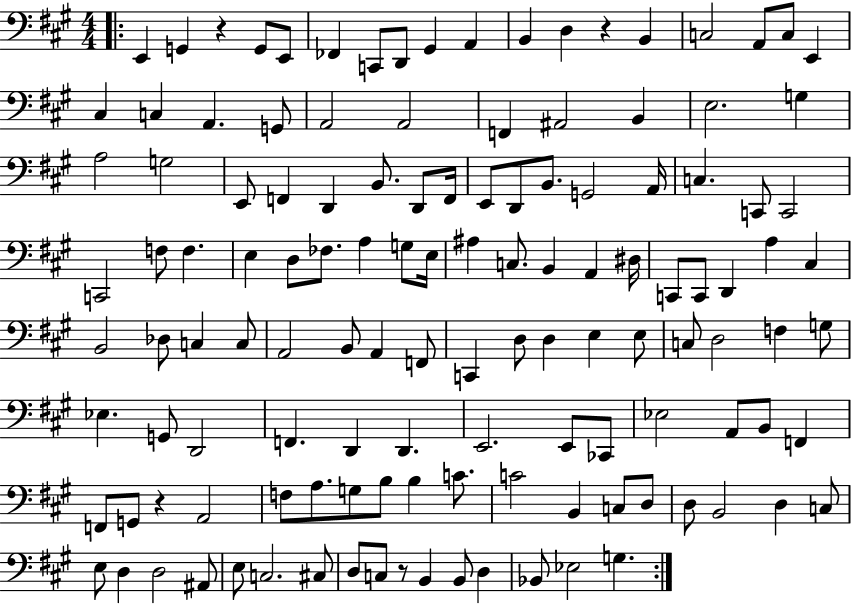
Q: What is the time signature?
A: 4/4